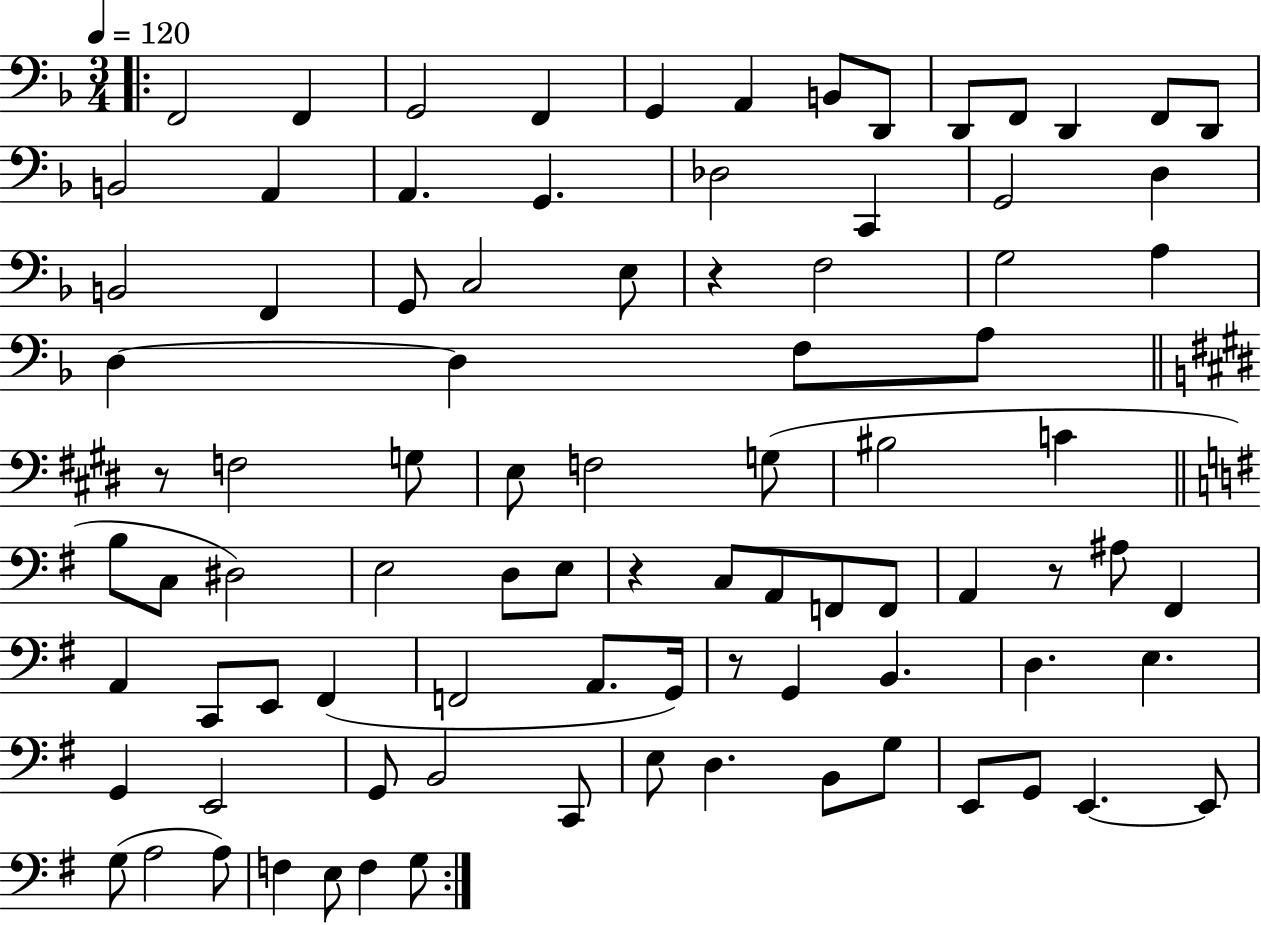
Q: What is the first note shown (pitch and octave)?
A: F2